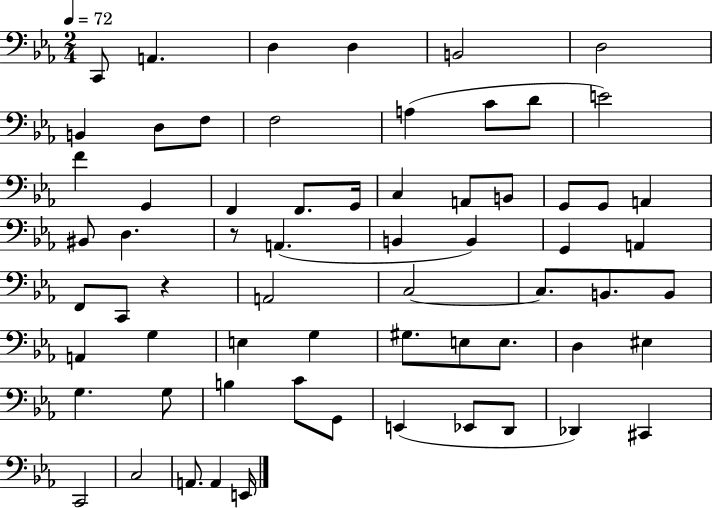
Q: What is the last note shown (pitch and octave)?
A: E2